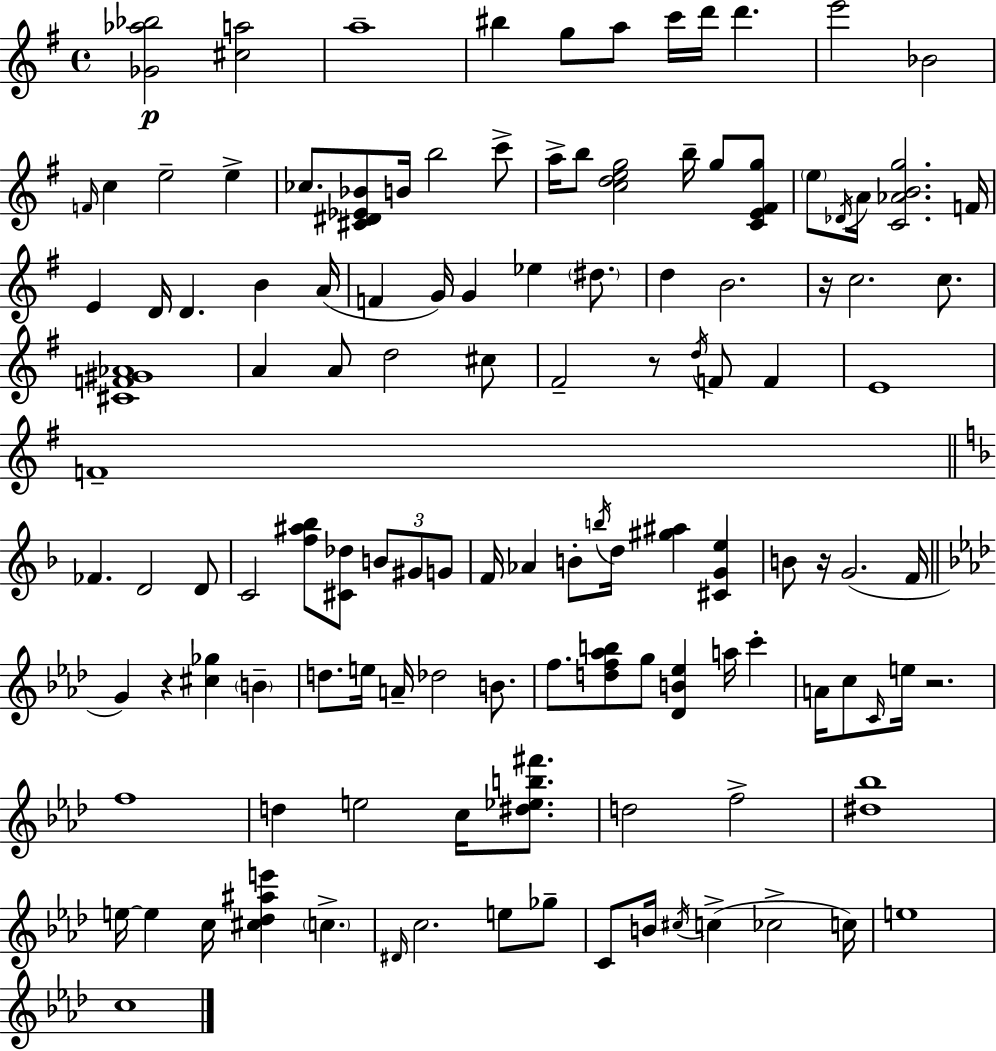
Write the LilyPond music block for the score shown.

{
  \clef treble
  \time 4/4
  \defaultTimeSignature
  \key g \major
  <ges' aes'' bes''>2\p <cis'' a''>2 | a''1-- | bis''4 g''8 a''8 c'''16 d'''16 d'''4. | e'''2 bes'2 | \break \grace { f'16 } c''4 e''2-- e''4-> | ces''8. <cis' dis' ees' bes'>8 b'16 b''2 c'''8-> | a''16-> b''8 <c'' d'' e'' g''>2 b''16-- g''8 <c' e' fis' g''>8 | \parenthesize e''8 \acciaccatura { des'16 } a'16 <c' aes' b' g''>2. f'16 | \break e'4 d'16 d'4. b'4 a'16( | f'4 g'16) g'4 ees''4 \parenthesize dis''8. | d''4 b'2. | r16 c''2. c''8. | \break <cis' f' gis' aes'>1 | a'4 a'8 d''2 cis''8 | fis'2-- r8 \acciaccatura { d''16 } f'8 f'4 | e'1 | \break f'1-- | \bar "||" \break \key f \major fes'4. d'2 d'8 | c'2 <f'' ais'' bes''>8 <cis' des''>8 \tuplet 3/2 { b'8 gis'8 g'8 } | f'16 aes'4 b'8-. \acciaccatura { b''16 } d''16 <gis'' ais''>4 <cis' g' e''>4 | b'8 r16 g'2.( f'16 | \break \bar "||" \break \key aes \major g'4) r4 <cis'' ges''>4 \parenthesize b'4-- | d''8. e''16 a'16-- des''2 b'8. | f''8. <d'' f'' aes'' b''>8 g''8 <des' b' ees''>4 a''16 c'''4-. | a'16 c''8 \grace { c'16 } e''16 r2. | \break f''1 | d''4 e''2 c''16 <dis'' ees'' b'' fis'''>8. | d''2 f''2-> | <dis'' bes''>1 | \break e''16~ e''4 c''16 <cis'' des'' ais'' e'''>4 \parenthesize c''4.-> | \grace { dis'16 } c''2. e''8 ges''8-- | c'8 b'16 \acciaccatura { cis''16 } c''4->( ces''2-> c''16) | e''1 | \break c''1 | \bar "|."
}